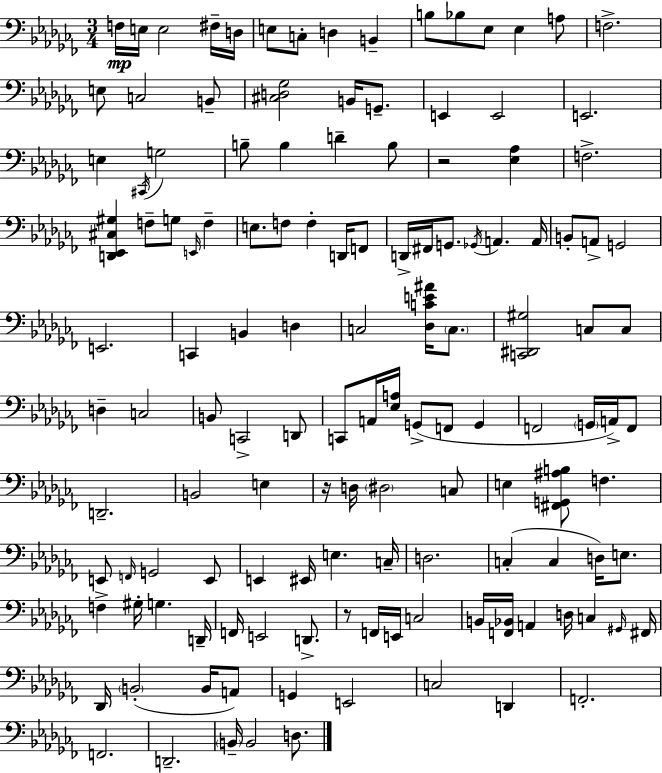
F3/s E3/s E3/h F#3/s D3/s E3/e C3/e D3/q B2/q B3/e Bb3/e Eb3/e Eb3/q A3/e F3/h. E3/e C3/h B2/e [C#3,D3,Gb3]/h B2/s G2/e. E2/q E2/h E2/h. E3/q {C#2/s} G3/h B3/e B3/q D4/q B3/e R/h [Eb3,Ab3]/q F3/h. [D2,Eb2,C#3,G#3]/q F3/e G3/e {E2/s} F3/q E3/e. F3/e F3/q D2/s F2/e D2/s F#2/s G2/e. {Gb2/s} A2/q. A2/s B2/e A2/e G2/h E2/h. C2/q B2/q D3/q C3/h [Db3,C4,E4,A#4]/s C3/e. [C2,D#2,G#3]/h C3/e C3/e D3/q C3/h B2/e C2/h D2/e C2/e A2/s [Eb3,A3]/s G2/e F2/e G2/q F2/h G2/s A2/s F2/e D2/h. B2/h E3/q R/s D3/s D#3/h C3/e E3/q [F#2,G2,A#3,B3]/e F3/q. E2/e {F2/s} G2/h E2/e E2/q E#2/s E3/q. C3/s D3/h. C3/q C3/q D3/s E3/e. F3/q G#3/s G3/q. D2/s F2/s E2/h D2/e. R/e F2/s E2/s C3/h B2/s [F2,Bb2]/s A2/q D3/s C3/q {G#2/s} F#2/s Db2/s B2/h B2/s A2/e G2/q E2/h C3/h D2/q F2/h. F2/h. D2/h. B2/s B2/h D3/e.